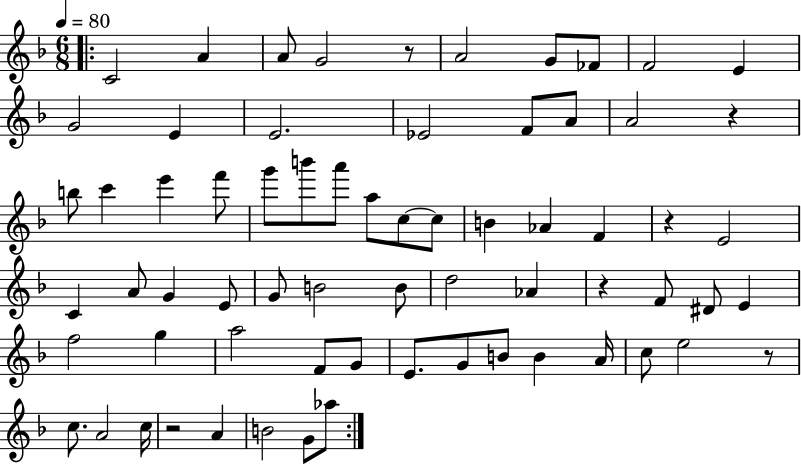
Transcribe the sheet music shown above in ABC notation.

X:1
T:
M:6/8
L:1/8
Q:1/4=80
K:F
|: C4 A2 | A G4 z | A4 G _F | F4 E2 |
G4 E2 | E6 | _E4 F A | A4 z2 |
=b c'2 e'2 f' | g' =b' a' a c- c | =B2 _A2 F2 | z2 E4 |
C2 A G2 E | G =B4 =B | d4 _A2 | z2 F ^D E2 |
f4 g2 | a4 F G | E3/2 G =B =B2 A/2 | c e4 z |
c3/2 A4 c/2 | z4 A2 | =B4 G _a :|